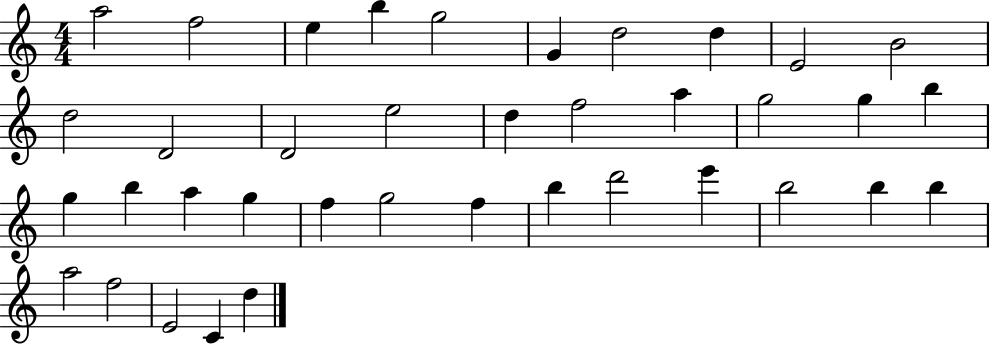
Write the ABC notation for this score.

X:1
T:
M:4/4
L:1/8
K:C
a4 f4 | e2 b2 g4 | G2 d4 d2 | E4 B4 |
d4 D4 | D4 e4 | d2 f4 a2 | g4 g2 b2 |
g2 b2 a2 g2 | f2 g4 f2 | b2 d'4 e'2 | b4 b2 b2 |
a4 f4 | E4 C2 d2 |]